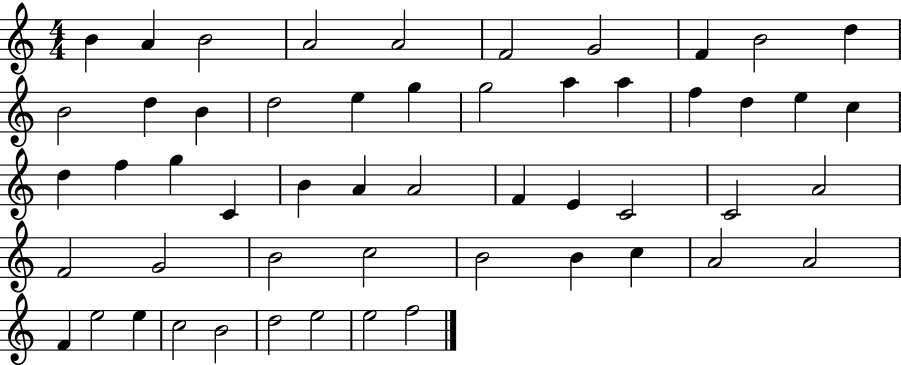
B4/q A4/q B4/h A4/h A4/h F4/h G4/h F4/q B4/h D5/q B4/h D5/q B4/q D5/h E5/q G5/q G5/h A5/q A5/q F5/q D5/q E5/q C5/q D5/q F5/q G5/q C4/q B4/q A4/q A4/h F4/q E4/q C4/h C4/h A4/h F4/h G4/h B4/h C5/h B4/h B4/q C5/q A4/h A4/h F4/q E5/h E5/q C5/h B4/h D5/h E5/h E5/h F5/h